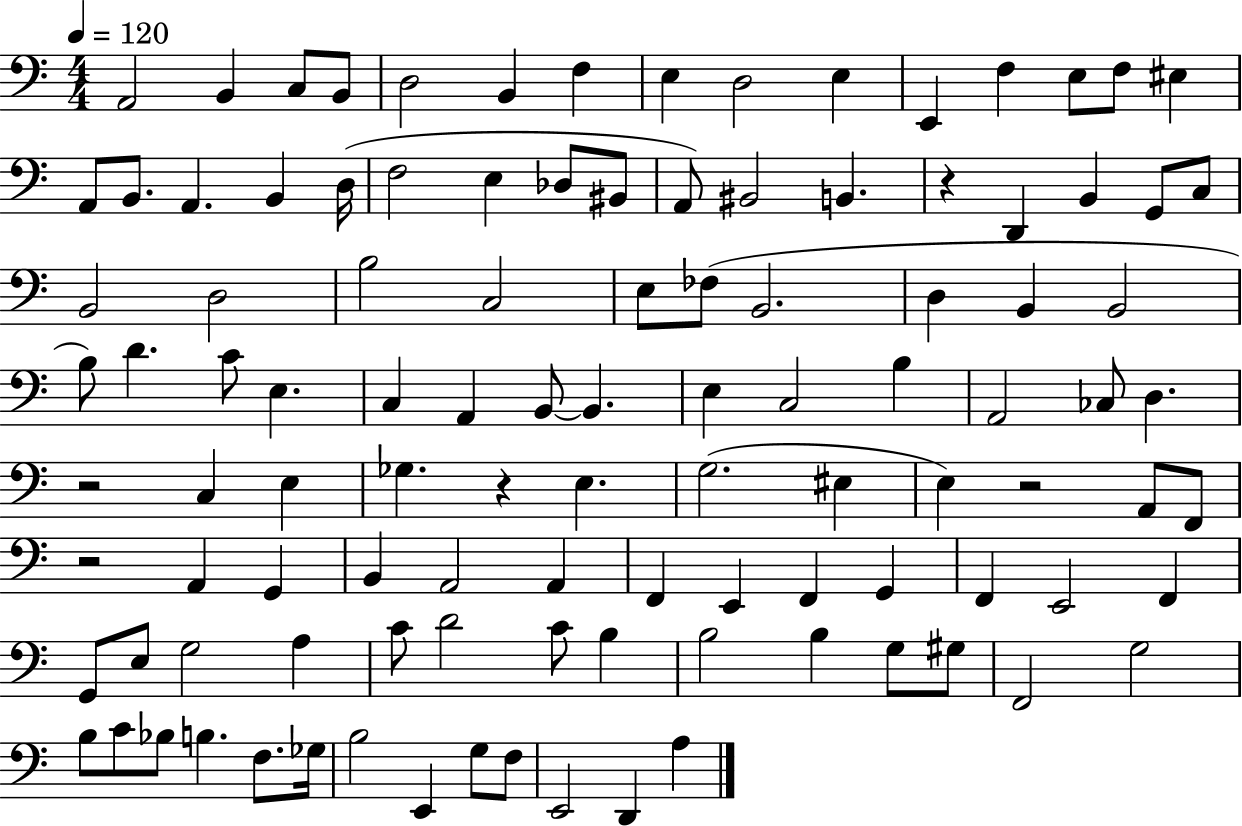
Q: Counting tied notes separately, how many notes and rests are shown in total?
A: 108